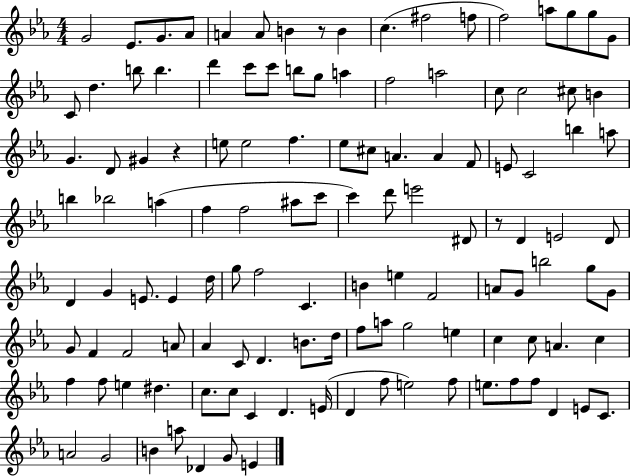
G4/h Eb4/e. G4/e. Ab4/e A4/q A4/e B4/q R/e B4/q C5/q. F#5/h F5/e F5/h A5/e G5/e G5/e G4/e C4/e D5/q. B5/e B5/q. D6/q C6/e C6/e B5/e G5/e A5/q F5/h A5/h C5/e C5/h C#5/e B4/q G4/q. D4/e G#4/q R/q E5/e E5/h F5/q. Eb5/e C#5/e A4/q. A4/q F4/e E4/e C4/h B5/q A5/e B5/q Bb5/h A5/q F5/q F5/h A#5/e C6/e C6/q D6/e E6/h D#4/e R/e D4/q E4/h D4/e D4/q G4/q E4/e. E4/q D5/s G5/e F5/h C4/q. B4/q E5/q F4/h A4/e G4/e B5/h G5/e G4/e G4/e F4/q F4/h A4/e Ab4/q C4/e D4/q. B4/e. D5/s F5/e A5/e G5/h E5/q C5/q C5/e A4/q. C5/q F5/q F5/e E5/q D#5/q. C5/e. C5/e C4/q D4/q. E4/s D4/q F5/e E5/h F5/e E5/e. F5/e F5/e D4/q E4/e C4/e. A4/h G4/h B4/q A5/e Db4/q G4/e E4/q